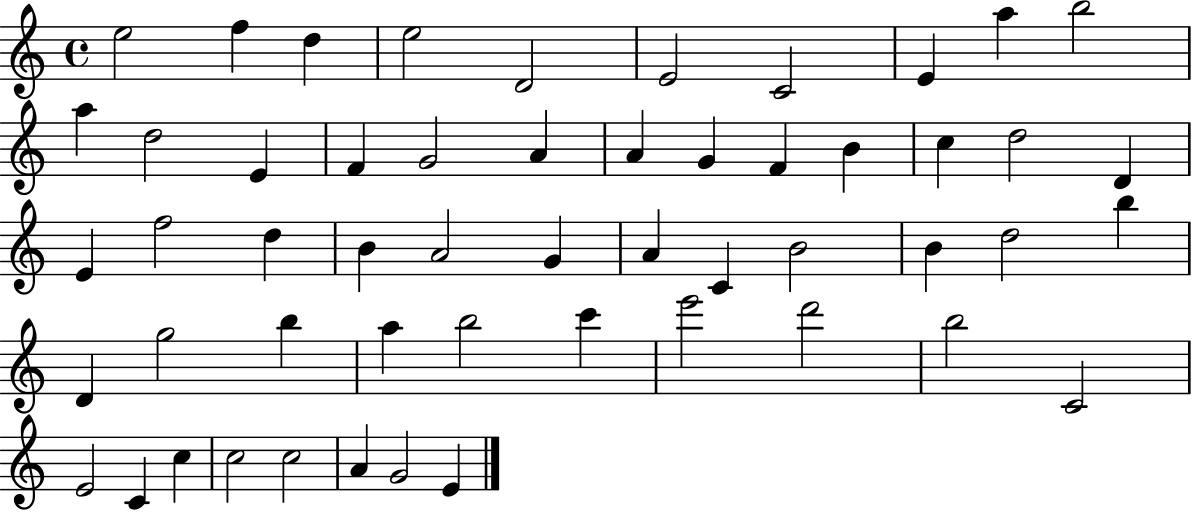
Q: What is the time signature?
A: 4/4